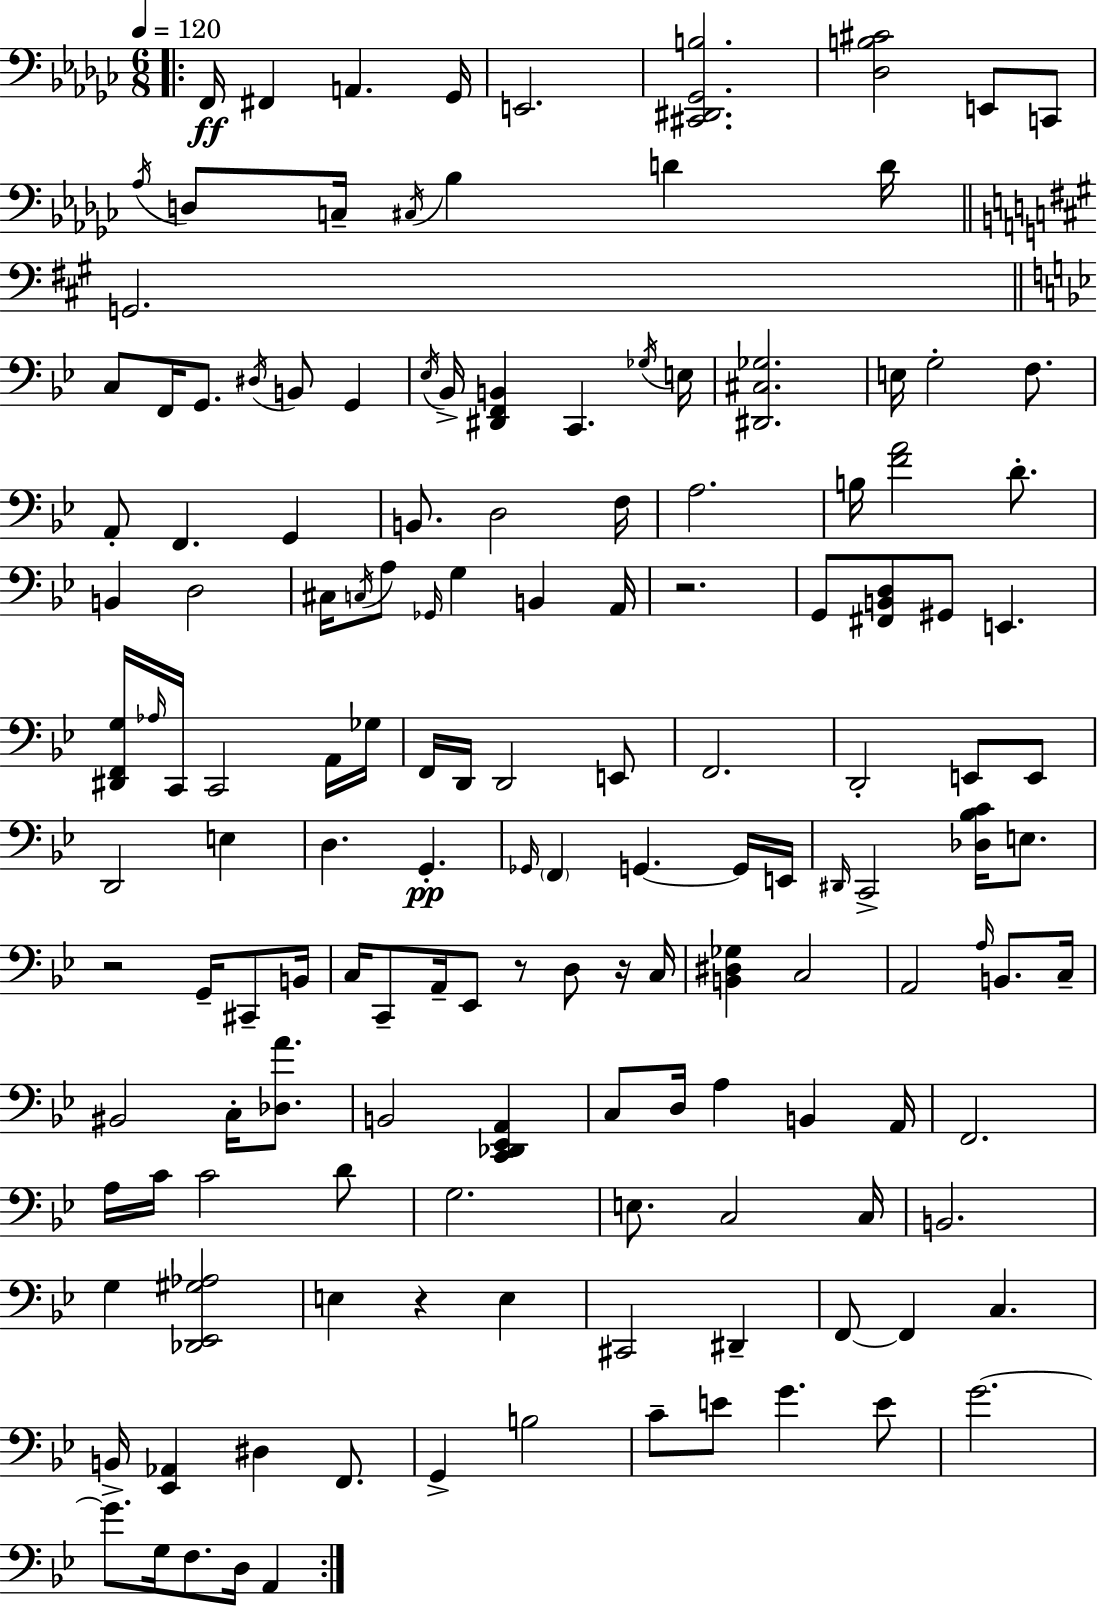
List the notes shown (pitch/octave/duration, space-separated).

F2/s F#2/q A2/q. Gb2/s E2/h. [C#2,D#2,Gb2,B3]/h. [Db3,B3,C#4]/h E2/e C2/e {Ab3/s} D3/e C3/s {C#3/s} Bb3/q D4/q D4/s G2/h. C3/e F2/s G2/e. {D#3/s} B2/e G2/q {Eb3/s} Bb2/s [D#2,F2,B2]/q C2/q. {Gb3/s} E3/s [D#2,C#3,Gb3]/h. E3/s G3/h F3/e. A2/e F2/q. G2/q B2/e. D3/h F3/s A3/h. B3/s [F4,A4]/h D4/e. B2/q D3/h C#3/s {C3/s} A3/e {Gb2/s} G3/q B2/q A2/s R/h. G2/e [F#2,B2,D3]/e G#2/e E2/q. [D#2,F2,G3]/s {Ab3/s} C2/s C2/h A2/s Gb3/s F2/s D2/s D2/h E2/e F2/h. D2/h E2/e E2/e D2/h E3/q D3/q. G2/q. {Gb2/s} F2/q G2/q. G2/s E2/s {D#2/s} C2/h [Db3,Bb3,C4]/s E3/e. R/h G2/s C#2/e B2/s C3/s C2/e A2/s Eb2/e R/e D3/e R/s C3/s [B2,D#3,Gb3]/q C3/h A2/h {A3/s} B2/e. C3/s B#2/h C3/s [Db3,A4]/e. B2/h [C2,Db2,Eb2,A2]/q C3/e D3/s A3/q B2/q A2/s F2/h. A3/s C4/s C4/h D4/e G3/h. E3/e. C3/h C3/s B2/h. G3/q [Db2,Eb2,G#3,Ab3]/h E3/q R/q E3/q C#2/h D#2/q F2/e F2/q C3/q. B2/s [Eb2,Ab2]/q D#3/q F2/e. G2/q B3/h C4/e E4/e G4/q. E4/e G4/h. G4/e. G3/s F3/e. D3/s A2/q